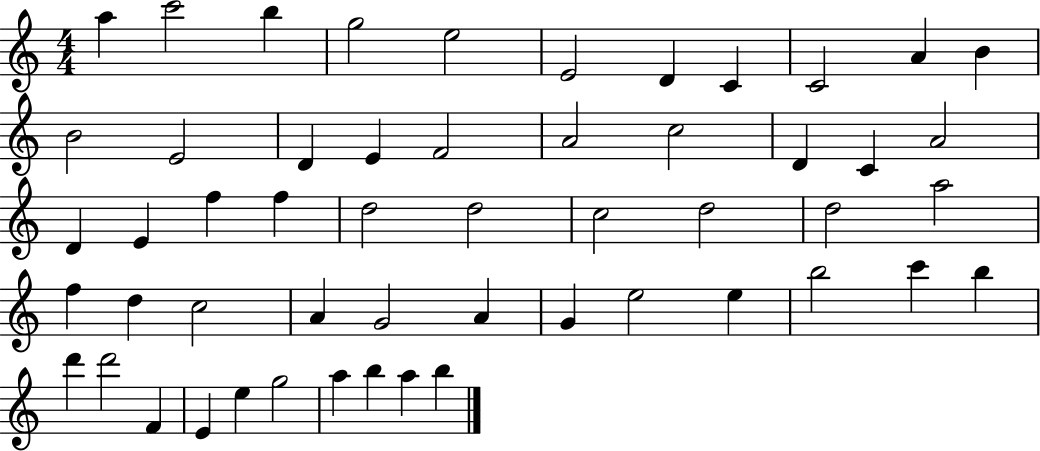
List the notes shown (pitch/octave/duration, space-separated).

A5/q C6/h B5/q G5/h E5/h E4/h D4/q C4/q C4/h A4/q B4/q B4/h E4/h D4/q E4/q F4/h A4/h C5/h D4/q C4/q A4/h D4/q E4/q F5/q F5/q D5/h D5/h C5/h D5/h D5/h A5/h F5/q D5/q C5/h A4/q G4/h A4/q G4/q E5/h E5/q B5/h C6/q B5/q D6/q D6/h F4/q E4/q E5/q G5/h A5/q B5/q A5/q B5/q